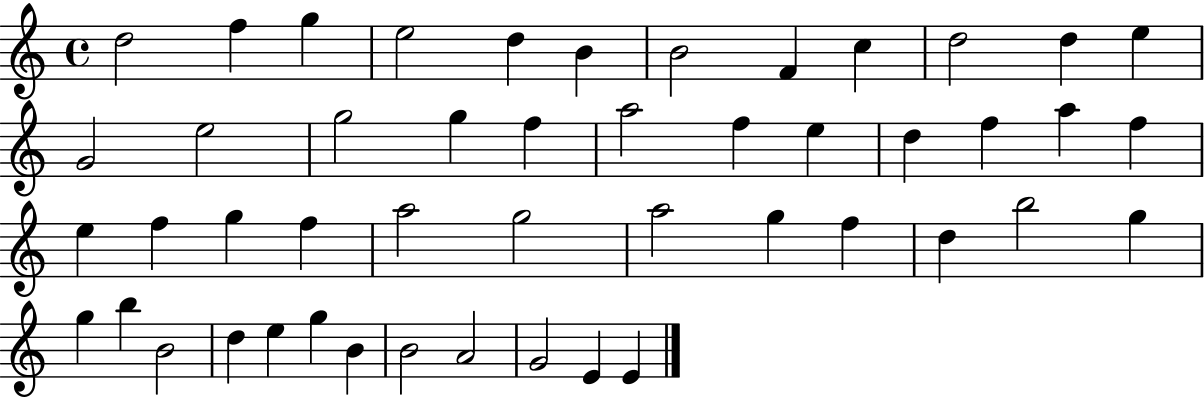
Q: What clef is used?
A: treble